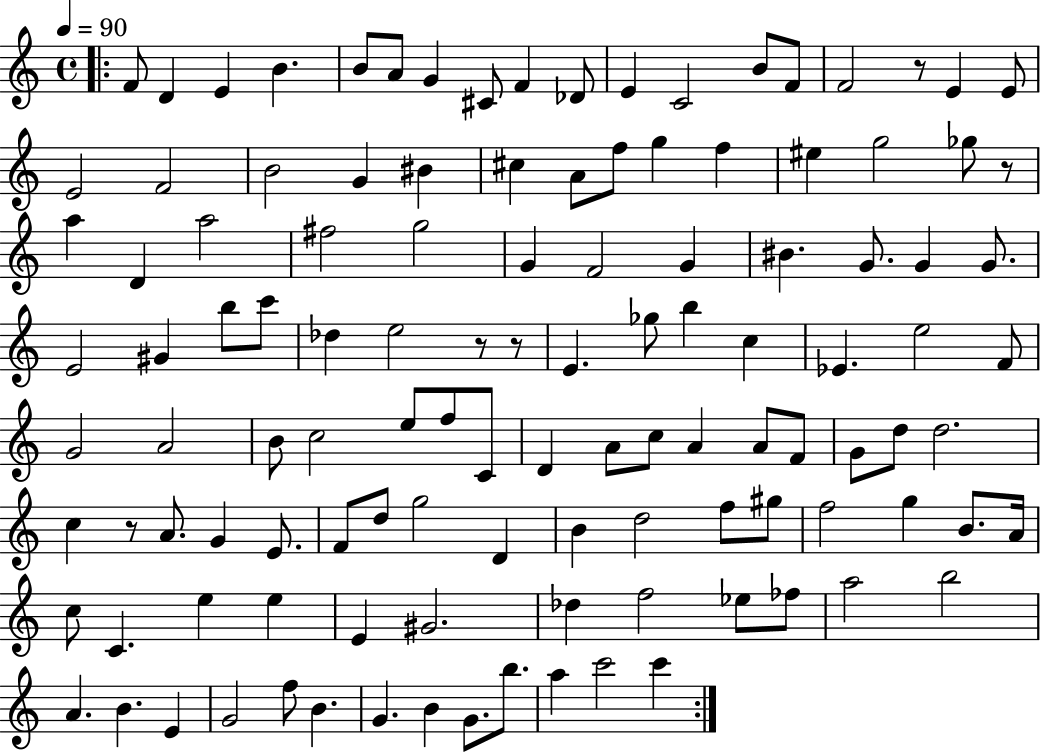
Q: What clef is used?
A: treble